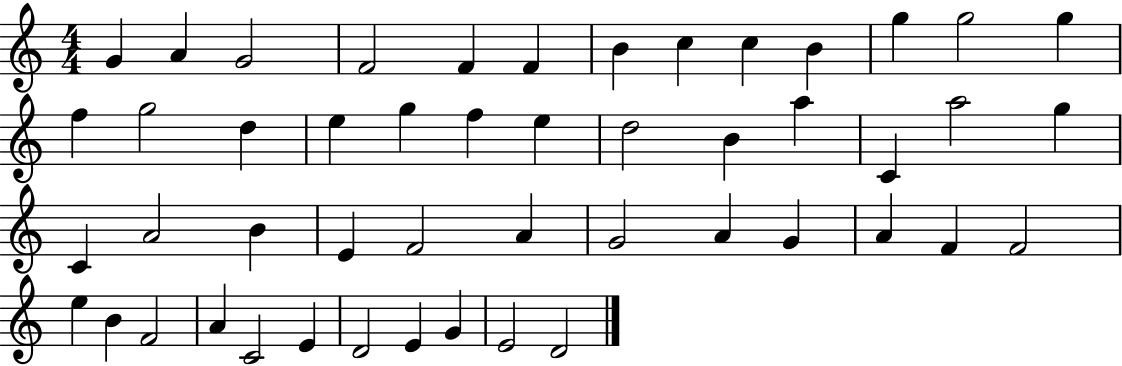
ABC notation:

X:1
T:
M:4/4
L:1/8
K:C
G2 A2 G4 | F4 F2 F2 | B2 c2 c2 B2 | g2 g4 g2 |
f2 g4 d2 | e2 g2 f2 e2 | d4 B2 a2 | C2 a4 g2 |
C2 A4 B2 | E2 F4 A2 | G4 A2 G2 | A2 F2 F4 |
e2 B2 F4 | A2 C4 E2 | D4 E2 G2 | E4 D4 |]